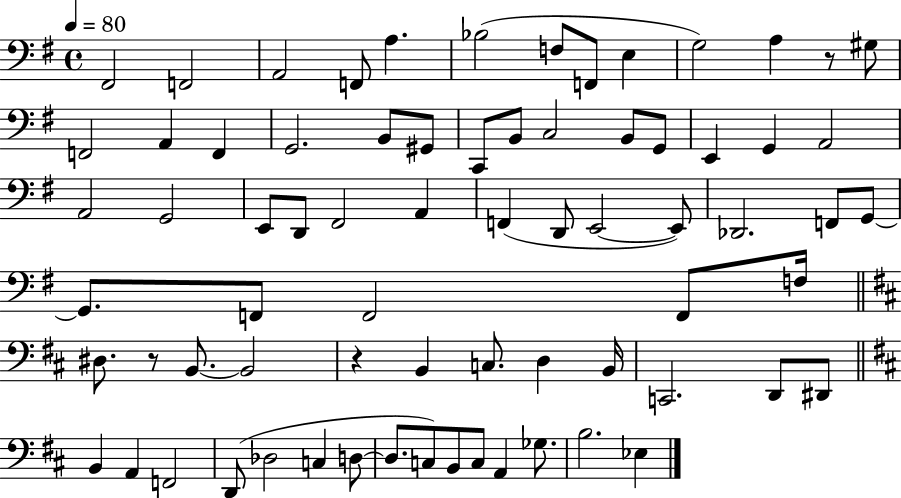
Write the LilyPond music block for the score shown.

{
  \clef bass
  \time 4/4
  \defaultTimeSignature
  \key g \major
  \tempo 4 = 80
  fis,2 f,2 | a,2 f,8 a4. | bes2( f8 f,8 e4 | g2) a4 r8 gis8 | \break f,2 a,4 f,4 | g,2. b,8 gis,8 | c,8 b,8 c2 b,8 g,8 | e,4 g,4 a,2 | \break a,2 g,2 | e,8 d,8 fis,2 a,4 | f,4( d,8 e,2~ e,8) | des,2. f,8 g,8~ | \break g,8. f,8 f,2 f,8 f16 | \bar "||" \break \key b \minor dis8. r8 b,8.~ b,2 | r4 b,4 c8. d4 b,16 | c,2. d,8 dis,8 | \bar "||" \break \key d \major b,4 a,4 f,2 | d,8( des2 c4 d8~ | d8. c8) b,8 c8 a,4 ges8. | b2. ees4 | \break \bar "|."
}